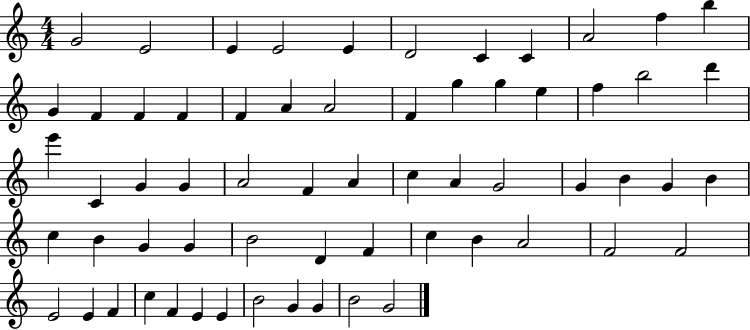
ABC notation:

X:1
T:
M:4/4
L:1/8
K:C
G4 E4 | E2 E4 E2 | D4 C2 C2 | A4 f2 b2 |
G2 F2 F2 F2 | F2 A2 A4 | F2 g2 g2 e2 | f2 b4 d'2 |
e'2 C2 G2 G2 | A4 F2 A2 | c2 A2 G4 | G2 B2 G2 B2 |
c2 B2 G2 G2 | B4 D2 F2 | c2 B2 A4 | F4 F4 |
E4 E2 F2 | c2 F2 E2 E2 | B4 G2 G2 | B4 G4 |]